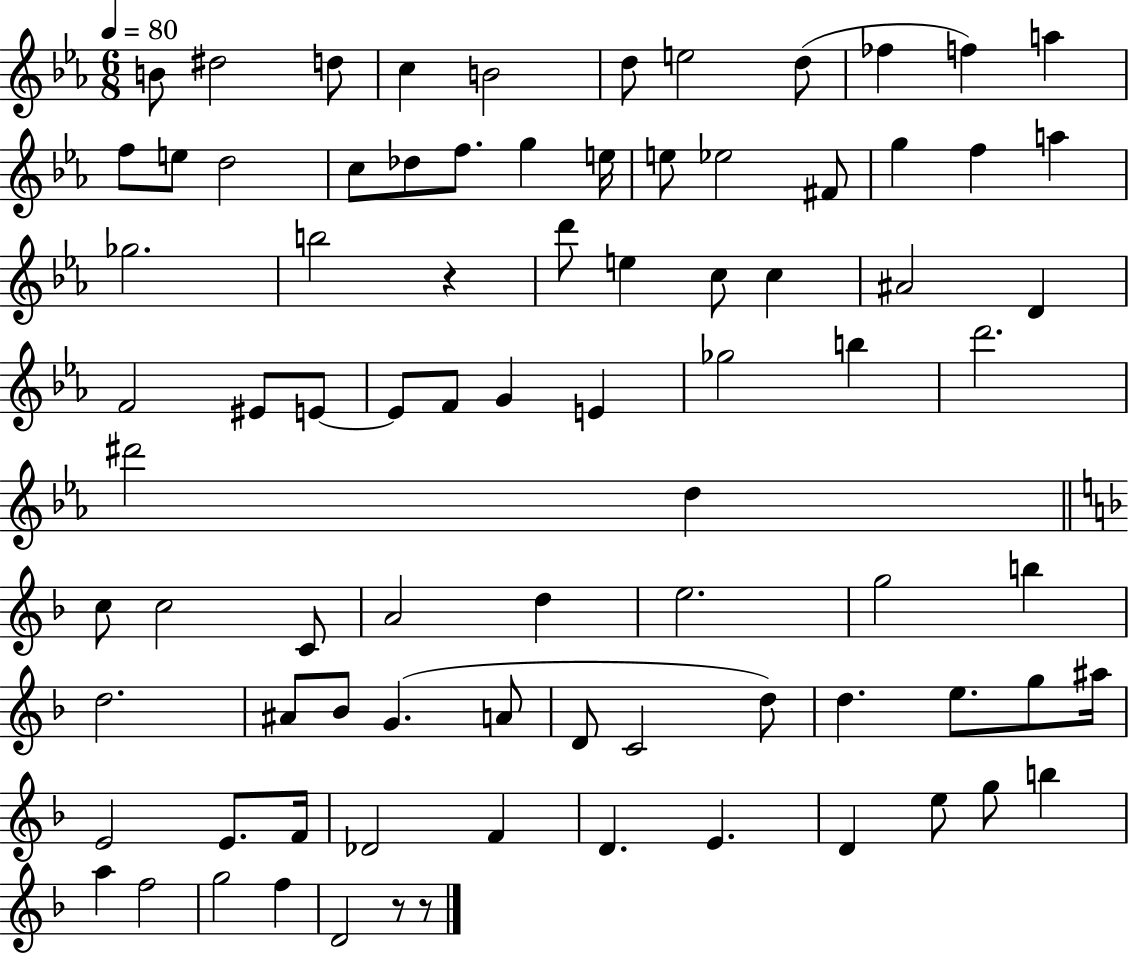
B4/e D#5/h D5/e C5/q B4/h D5/e E5/h D5/e Fb5/q F5/q A5/q F5/e E5/e D5/h C5/e Db5/e F5/e. G5/q E5/s E5/e Eb5/h F#4/e G5/q F5/q A5/q Gb5/h. B5/h R/q D6/e E5/q C5/e C5/q A#4/h D4/q F4/h E#4/e E4/e E4/e F4/e G4/q E4/q Gb5/h B5/q D6/h. D#6/h D5/q C5/e C5/h C4/e A4/h D5/q E5/h. G5/h B5/q D5/h. A#4/e Bb4/e G4/q. A4/e D4/e C4/h D5/e D5/q. E5/e. G5/e A#5/s E4/h E4/e. F4/s Db4/h F4/q D4/q. E4/q. D4/q E5/e G5/e B5/q A5/q F5/h G5/h F5/q D4/h R/e R/e